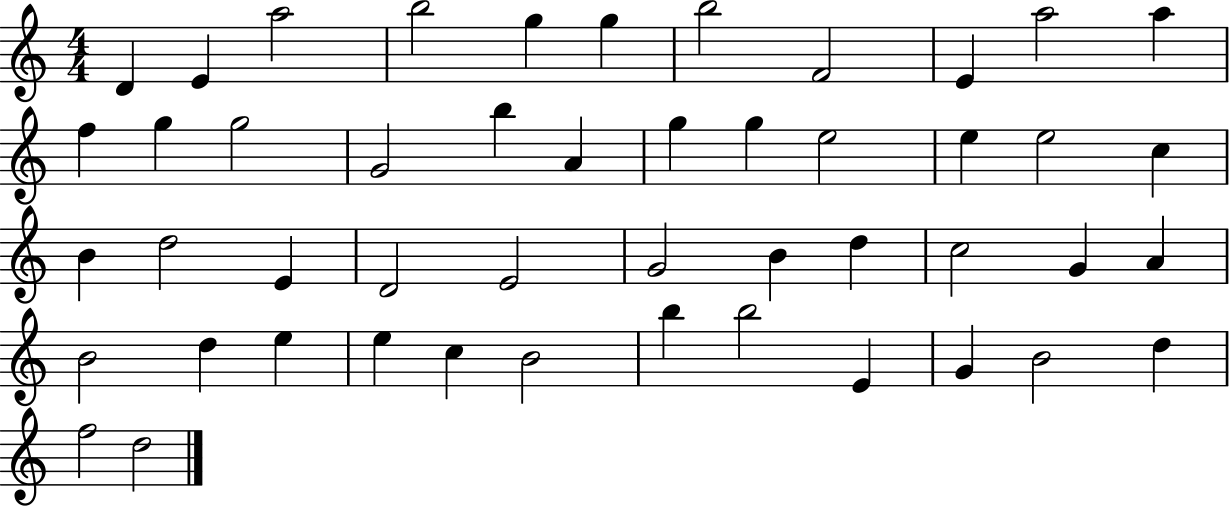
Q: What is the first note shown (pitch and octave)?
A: D4